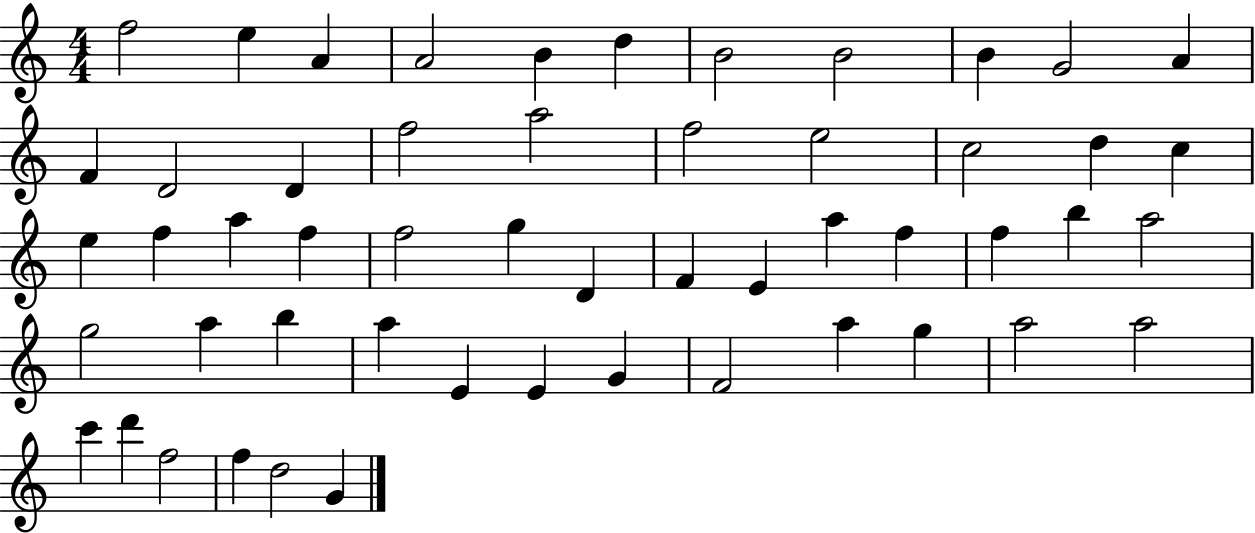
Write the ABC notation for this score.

X:1
T:
M:4/4
L:1/8
K:C
f4 e2 A2 | A4 B2 d2 | B4 B4 | B2 G4 A2 |
F2 D4 D2 | f4 a4 | f4 e4 | c4 d2 c2 |
e2 f2 a2 f2 | f4 g2 D2 | F2 E2 a2 f2 | f2 b2 a4 |
g4 a2 b2 | a2 E2 E2 G2 | F4 a2 g2 | a4 a4 |
c'2 d'2 f4 | f2 d4 G2 |]